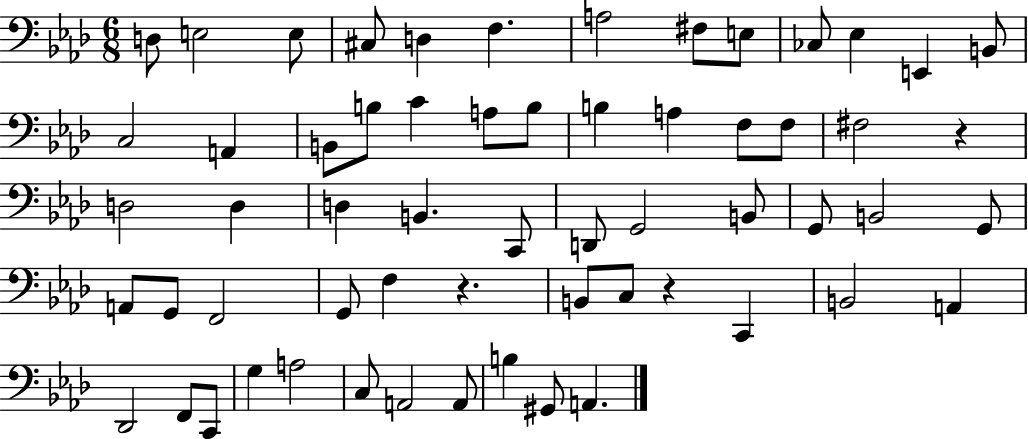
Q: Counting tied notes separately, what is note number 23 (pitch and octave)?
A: F3